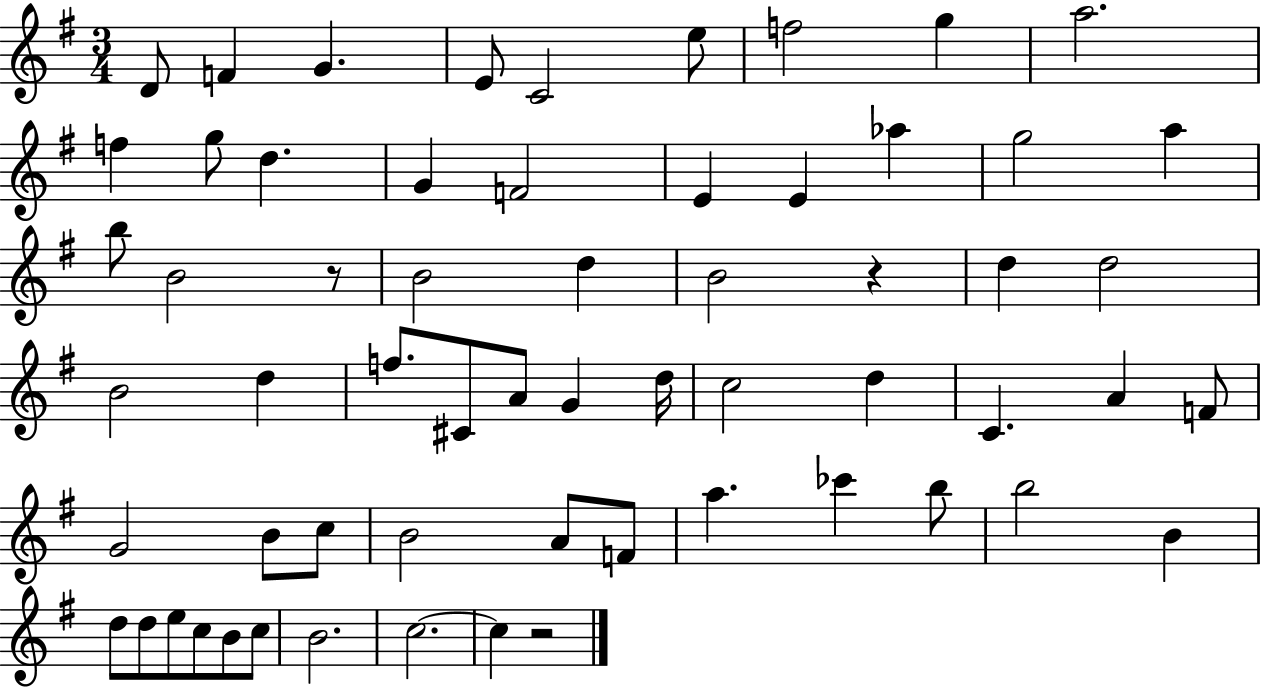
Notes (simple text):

D4/e F4/q G4/q. E4/e C4/h E5/e F5/h G5/q A5/h. F5/q G5/e D5/q. G4/q F4/h E4/q E4/q Ab5/q G5/h A5/q B5/e B4/h R/e B4/h D5/q B4/h R/q D5/q D5/h B4/h D5/q F5/e. C#4/e A4/e G4/q D5/s C5/h D5/q C4/q. A4/q F4/e G4/h B4/e C5/e B4/h A4/e F4/e A5/q. Cb6/q B5/e B5/h B4/q D5/e D5/e E5/e C5/e B4/e C5/e B4/h. C5/h. C5/q R/h